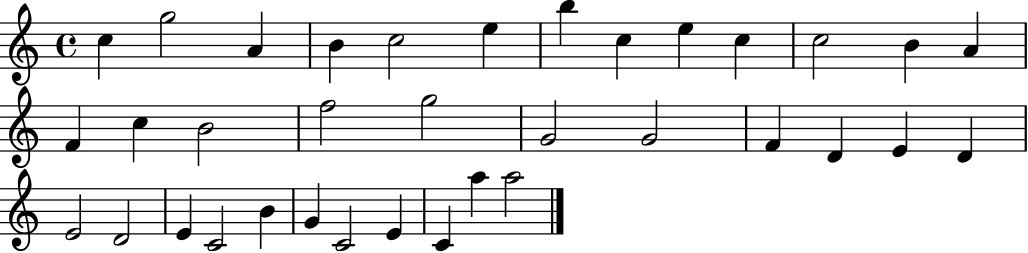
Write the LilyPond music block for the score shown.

{
  \clef treble
  \time 4/4
  \defaultTimeSignature
  \key c \major
  c''4 g''2 a'4 | b'4 c''2 e''4 | b''4 c''4 e''4 c''4 | c''2 b'4 a'4 | \break f'4 c''4 b'2 | f''2 g''2 | g'2 g'2 | f'4 d'4 e'4 d'4 | \break e'2 d'2 | e'4 c'2 b'4 | g'4 c'2 e'4 | c'4 a''4 a''2 | \break \bar "|."
}